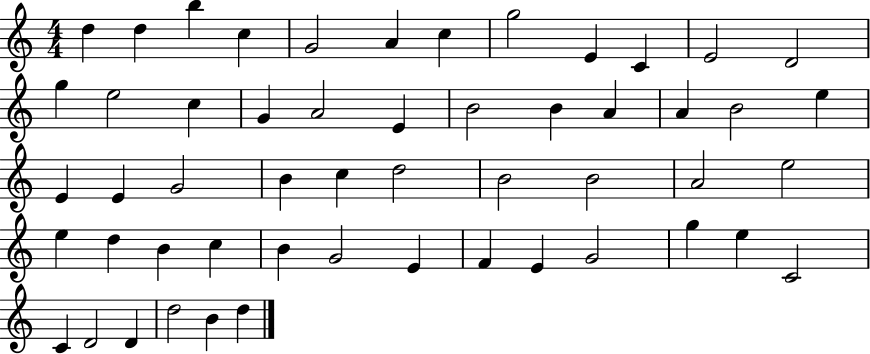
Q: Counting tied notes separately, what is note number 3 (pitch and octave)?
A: B5